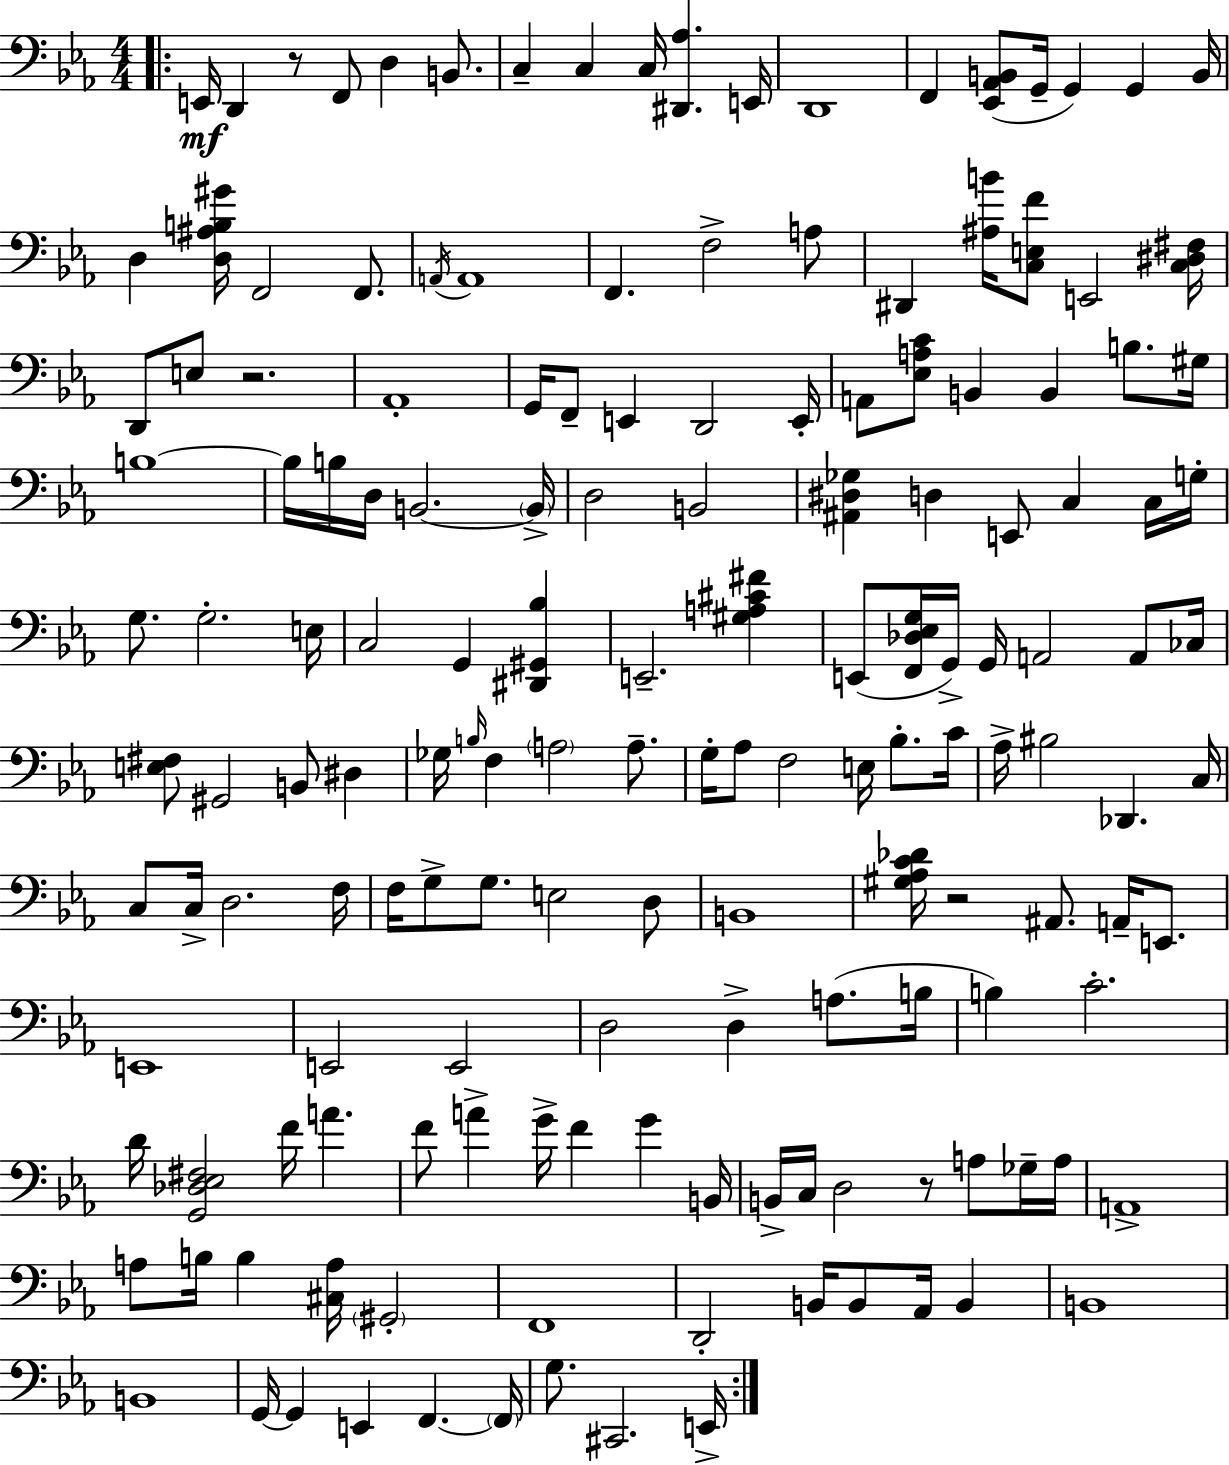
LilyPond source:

{
  \clef bass
  \numericTimeSignature
  \time 4/4
  \key c \minor
  \repeat volta 2 { \bar ".|:" e,16\mf d,4 r8 f,8 d4 b,8. | c4-- c4 c16 <dis, aes>4. e,16 | d,1 | f,4 <ees, aes, b,>8( g,16-- g,4) g,4 b,16 | \break d4 <d ais b gis'>16 f,2 f,8. | \acciaccatura { a,16 } a,1 | f,4. f2-> a8 | dis,4 <ais b'>16 <c e f'>8 e,2 <c dis fis>16 | \break d,8 e8 r2. | aes,1-. | g,16 f,8-- e,4 d,2 e,16-. | a,8 <ees a c'>8 b,4 b,4 b8. gis16 | \break b1~ | b16 b16 d16 b,2.~ \parenthesize b,16-> | d2 b,2 | <ais, dis ges>4 d4 e,8 c4 c16 g16-. | \break g8. g2.-. e16 | c2 g,4 <dis, gis, bes>4 | e,2.-- <gis a cis' fis'>4 | e,8( <f, des ees g>16 g,16->) g,16 a,2 a,8 ces16 | \break <e fis>8 gis,2 b,8 dis4 | ges16 \grace { b16 } f4 \parenthesize a2 a8.-- | g16-. aes8 f2 e16 bes8.-. c'16 | aes16-> bis2 des,4. c16 | \break c8 c16-> d2. f16 | f16 g8-> g8. e2 d8 | b,1 | <gis aes c' des'>16 r2 ais,8. a,16-- e,8. | \break e,1 | e,2 e,2 | d2 d4-> a8.( b16 | b4) c'2.-. | \break d'16 <g, des ees fis>2 f'16 a'4. | f'8 a'4-> g'16-> f'4 g'4 b,16 | b,16-> c16 d2 r8 a8 ges16-- a16 | a,1-> | \break a8 b16 b4 <cis a>16 \parenthesize gis,2-. | f,1 | d,2-. b,16 b,8 aes,16 b,4 | b,1 | \break b,1 | g,16~ g,4 e,4 f,4.~ \parenthesize f,16 | g8. cis,2. e,16-> | }
}